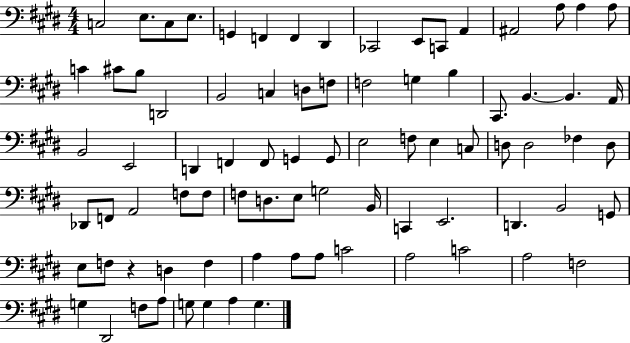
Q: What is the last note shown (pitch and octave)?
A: G3